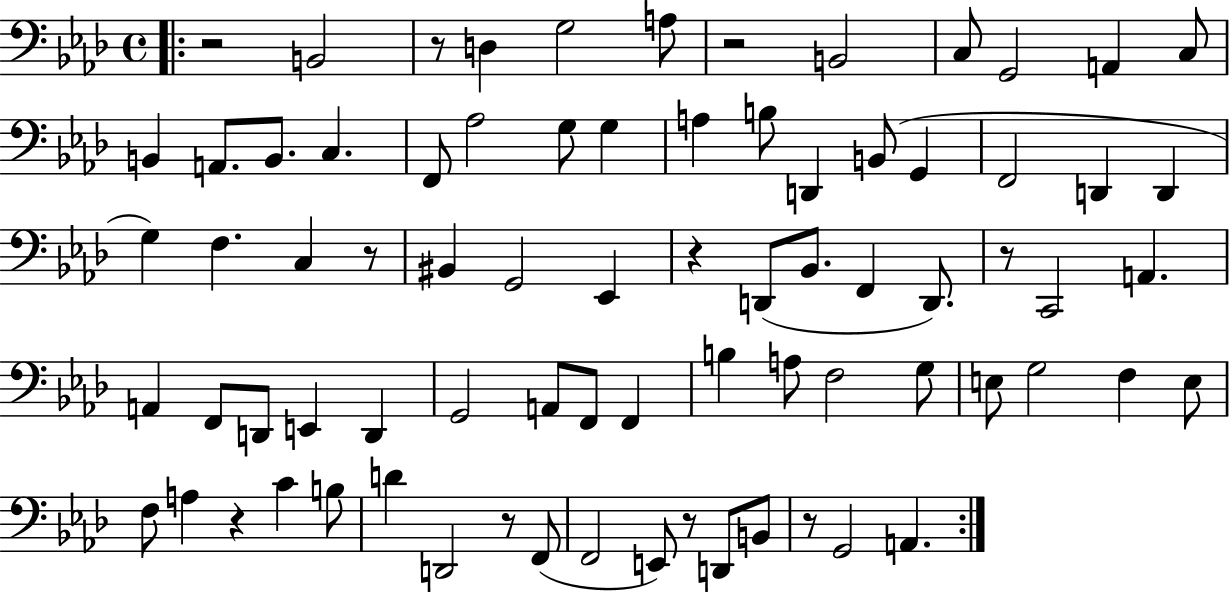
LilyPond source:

{
  \clef bass
  \time 4/4
  \defaultTimeSignature
  \key aes \major
  \repeat volta 2 { \bar ".|:" r2 b,2 | r8 d4 g2 a8 | r2 b,2 | c8 g,2 a,4 c8 | \break b,4 a,8. b,8. c4. | f,8 aes2 g8 g4 | a4 b8 d,4 b,8( g,4 | f,2 d,4 d,4 | \break g4) f4. c4 r8 | bis,4 g,2 ees,4 | r4 d,8( bes,8. f,4 d,8.) | r8 c,2 a,4. | \break a,4 f,8 d,8 e,4 d,4 | g,2 a,8 f,8 f,4 | b4 a8 f2 g8 | e8 g2 f4 e8 | \break f8 a4 r4 c'4 b8 | d'4 d,2 r8 f,8( | f,2 e,8) r8 d,8 b,8 | r8 g,2 a,4. | \break }
}